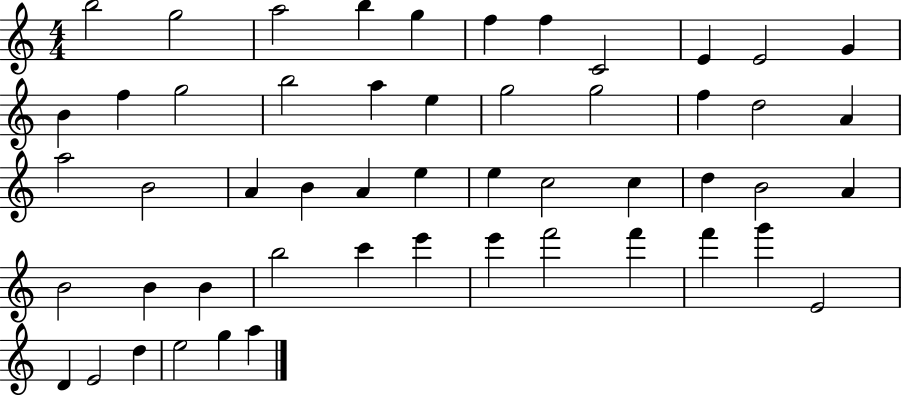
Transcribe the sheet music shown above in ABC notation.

X:1
T:
M:4/4
L:1/8
K:C
b4 g4 | a4 b2 g2 | f2 f2 C4 | E2 E4 G2 |
B2 f2 g4 | b4 a2 e2 | g4 g4 | f2 d4 A2 |
a4 B4 | A2 B2 A2 e2 | e2 c4 c2 | d2 B4 A2 |
B4 B2 B2 | b4 c'2 e'2 | e'2 f'4 f'2 | f'2 g'2 E4 |
D2 E4 d2 | e4 g2 a2 |]